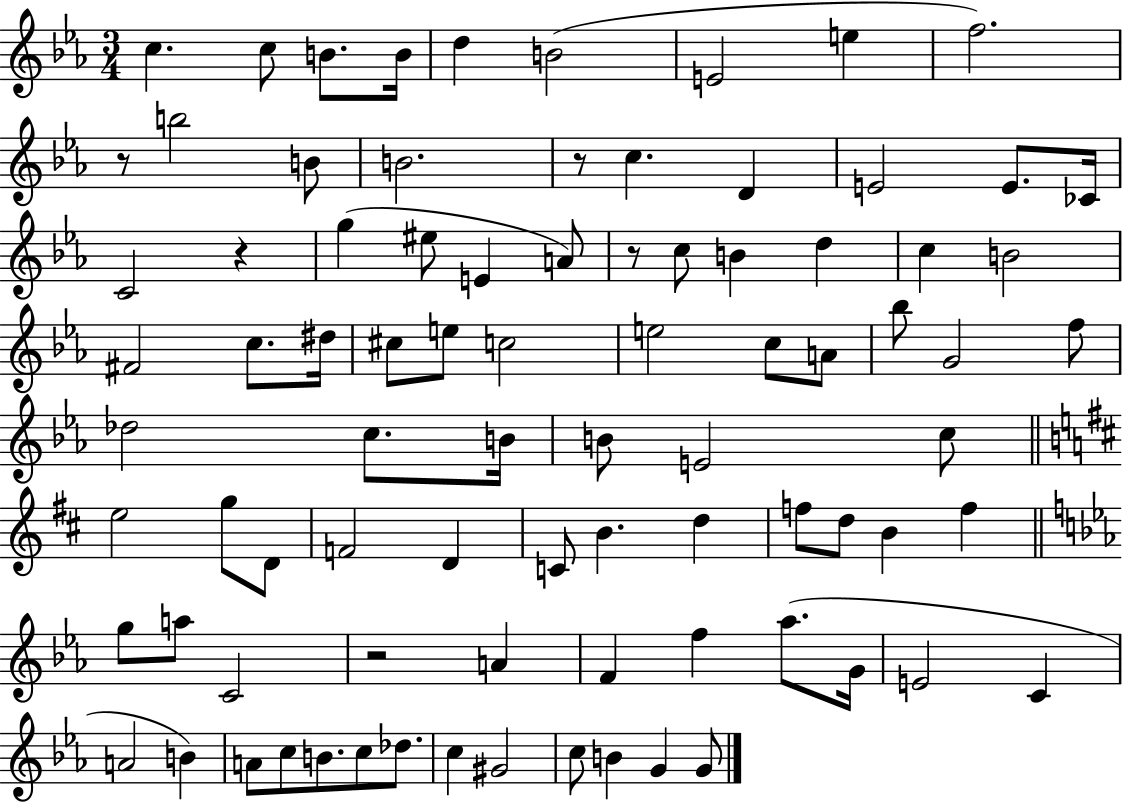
C5/q. C5/e B4/e. B4/s D5/q B4/h E4/h E5/q F5/h. R/e B5/h B4/e B4/h. R/e C5/q. D4/q E4/h E4/e. Cb4/s C4/h R/q G5/q E#5/e E4/q A4/e R/e C5/e B4/q D5/q C5/q B4/h F#4/h C5/e. D#5/s C#5/e E5/e C5/h E5/h C5/e A4/e Bb5/e G4/h F5/e Db5/h C5/e. B4/s B4/e E4/h C5/e E5/h G5/e D4/e F4/h D4/q C4/e B4/q. D5/q F5/e D5/e B4/q F5/q G5/e A5/e C4/h R/h A4/q F4/q F5/q Ab5/e. G4/s E4/h C4/q A4/h B4/q A4/e C5/e B4/e. C5/e Db5/e. C5/q G#4/h C5/e B4/q G4/q G4/e